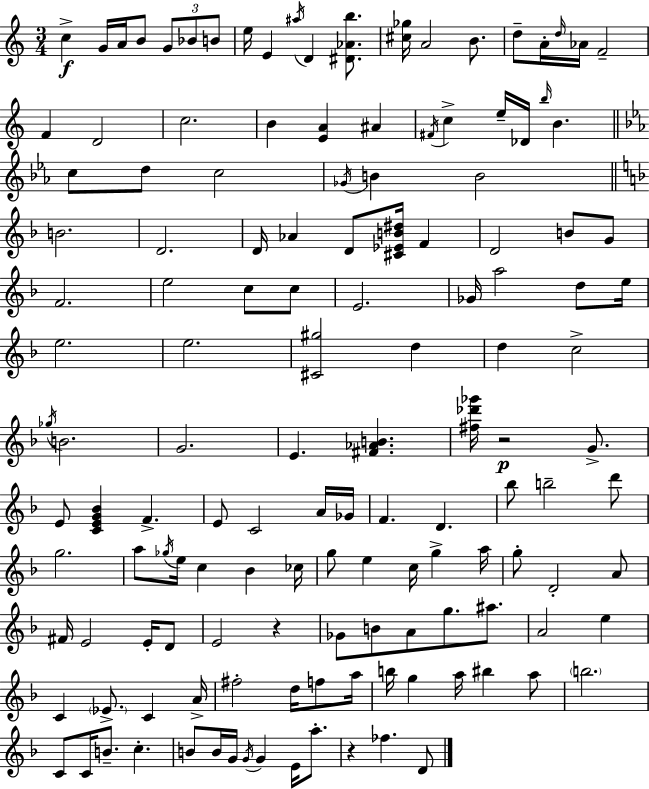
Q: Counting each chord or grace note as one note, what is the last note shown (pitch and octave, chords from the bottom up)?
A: D4